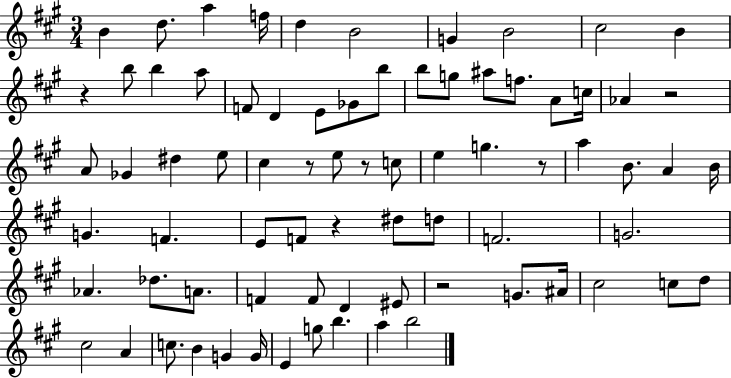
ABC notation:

X:1
T:
M:3/4
L:1/8
K:A
B2 d3/2 a2 =f/2 | d2 B4 | =G2 B4 | c4 B2 |
z2 b b2 a | =F D2 E _G b | b =g ^a =f3/2 =A =c/2 | _A2 z4 |
A _G2 ^d2 e | c2 z e z =c | e2 =g3 z | a2 B3/2 A2 B/2 |
=G3 =F3 | E =F z2 ^d =d | =F6 | =G6 |
_A3 _d3/2 =A3/2 | =F2 =F D2 ^E | z4 =G3/2 ^A/2 | c4 =c d |
c4 A2 | =c3/2 B2 =G2 =G/2 | E2 =g b3 | a2 b4 |]